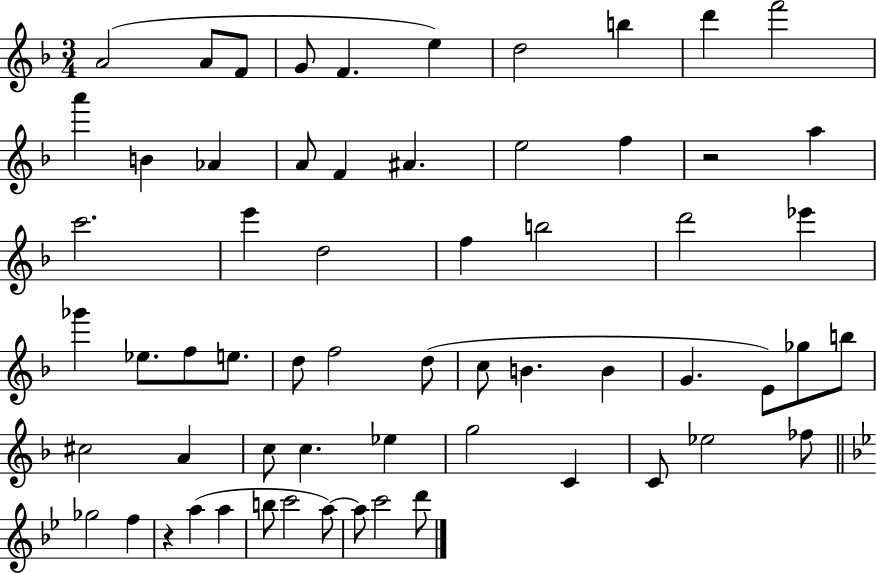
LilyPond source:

{
  \clef treble
  \numericTimeSignature
  \time 3/4
  \key f \major
  a'2( a'8 f'8 | g'8 f'4. e''4) | d''2 b''4 | d'''4 f'''2 | \break a'''4 b'4 aes'4 | a'8 f'4 ais'4. | e''2 f''4 | r2 a''4 | \break c'''2. | e'''4 d''2 | f''4 b''2 | d'''2 ees'''4 | \break ges'''4 ees''8. f''8 e''8. | d''8 f''2 d''8( | c''8 b'4. b'4 | g'4. e'8) ges''8 b''8 | \break cis''2 a'4 | c''8 c''4. ees''4 | g''2 c'4 | c'8 ees''2 fes''8 | \break \bar "||" \break \key g \minor ges''2 f''4 | r4 a''4( a''4 | b''8 c'''2 a''8~) | a''8 c'''2 d'''8 | \break \bar "|."
}